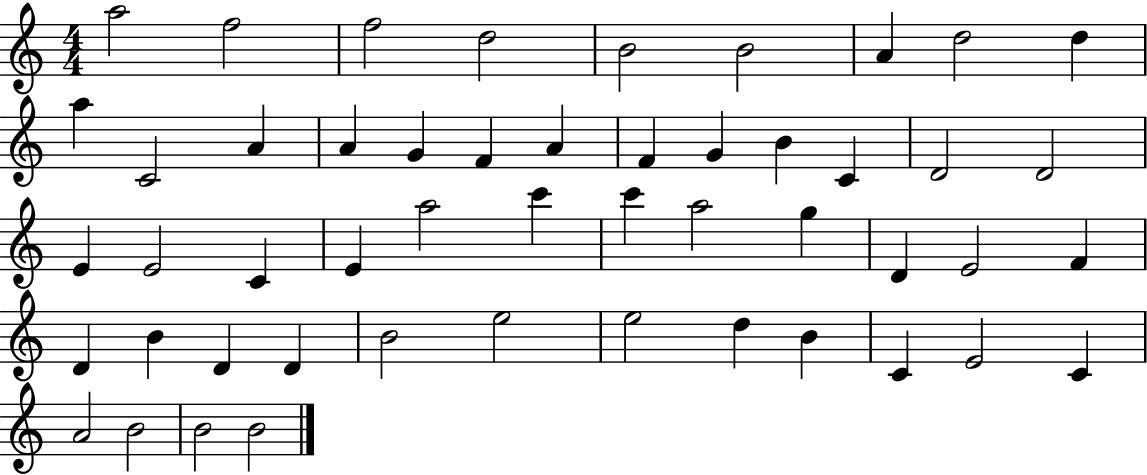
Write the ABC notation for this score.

X:1
T:
M:4/4
L:1/8
K:C
a4 f4 | f4 d4 | B4 B4 | A2 d4 d2 |
a2 C4 A2 | A2 G2 F2 A2 | F2 G2 B2 C2 | D4 D4 |
E2 E4 C2 | E2 a4 c'2 | c'2 a4 g2 | D2 E4 F2 |
D2 B2 D2 D2 | B4 e4 | e4 d2 B2 | C2 E4 C2 |
A4 B4 | B4 B4 |]